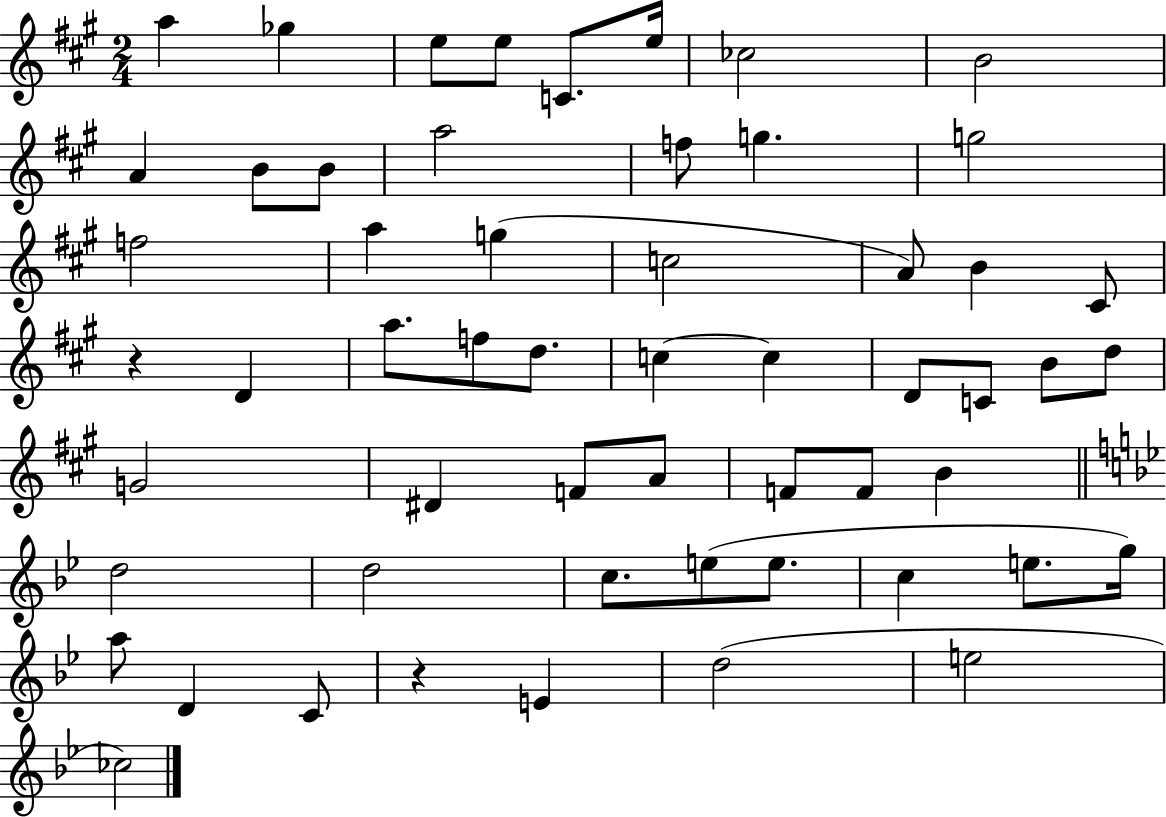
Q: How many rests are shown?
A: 2